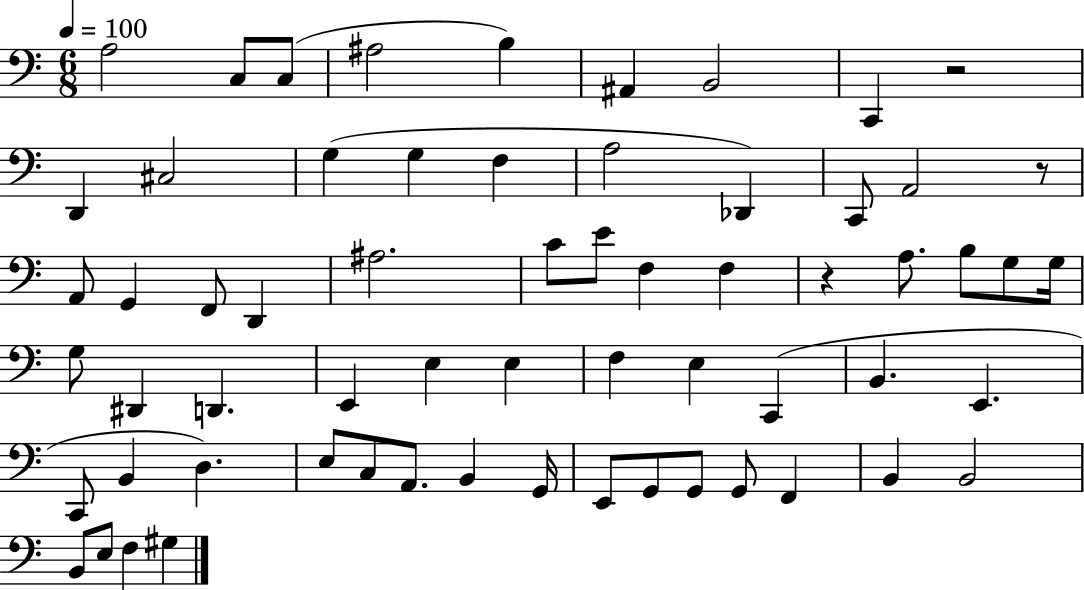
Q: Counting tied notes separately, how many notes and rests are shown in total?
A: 63